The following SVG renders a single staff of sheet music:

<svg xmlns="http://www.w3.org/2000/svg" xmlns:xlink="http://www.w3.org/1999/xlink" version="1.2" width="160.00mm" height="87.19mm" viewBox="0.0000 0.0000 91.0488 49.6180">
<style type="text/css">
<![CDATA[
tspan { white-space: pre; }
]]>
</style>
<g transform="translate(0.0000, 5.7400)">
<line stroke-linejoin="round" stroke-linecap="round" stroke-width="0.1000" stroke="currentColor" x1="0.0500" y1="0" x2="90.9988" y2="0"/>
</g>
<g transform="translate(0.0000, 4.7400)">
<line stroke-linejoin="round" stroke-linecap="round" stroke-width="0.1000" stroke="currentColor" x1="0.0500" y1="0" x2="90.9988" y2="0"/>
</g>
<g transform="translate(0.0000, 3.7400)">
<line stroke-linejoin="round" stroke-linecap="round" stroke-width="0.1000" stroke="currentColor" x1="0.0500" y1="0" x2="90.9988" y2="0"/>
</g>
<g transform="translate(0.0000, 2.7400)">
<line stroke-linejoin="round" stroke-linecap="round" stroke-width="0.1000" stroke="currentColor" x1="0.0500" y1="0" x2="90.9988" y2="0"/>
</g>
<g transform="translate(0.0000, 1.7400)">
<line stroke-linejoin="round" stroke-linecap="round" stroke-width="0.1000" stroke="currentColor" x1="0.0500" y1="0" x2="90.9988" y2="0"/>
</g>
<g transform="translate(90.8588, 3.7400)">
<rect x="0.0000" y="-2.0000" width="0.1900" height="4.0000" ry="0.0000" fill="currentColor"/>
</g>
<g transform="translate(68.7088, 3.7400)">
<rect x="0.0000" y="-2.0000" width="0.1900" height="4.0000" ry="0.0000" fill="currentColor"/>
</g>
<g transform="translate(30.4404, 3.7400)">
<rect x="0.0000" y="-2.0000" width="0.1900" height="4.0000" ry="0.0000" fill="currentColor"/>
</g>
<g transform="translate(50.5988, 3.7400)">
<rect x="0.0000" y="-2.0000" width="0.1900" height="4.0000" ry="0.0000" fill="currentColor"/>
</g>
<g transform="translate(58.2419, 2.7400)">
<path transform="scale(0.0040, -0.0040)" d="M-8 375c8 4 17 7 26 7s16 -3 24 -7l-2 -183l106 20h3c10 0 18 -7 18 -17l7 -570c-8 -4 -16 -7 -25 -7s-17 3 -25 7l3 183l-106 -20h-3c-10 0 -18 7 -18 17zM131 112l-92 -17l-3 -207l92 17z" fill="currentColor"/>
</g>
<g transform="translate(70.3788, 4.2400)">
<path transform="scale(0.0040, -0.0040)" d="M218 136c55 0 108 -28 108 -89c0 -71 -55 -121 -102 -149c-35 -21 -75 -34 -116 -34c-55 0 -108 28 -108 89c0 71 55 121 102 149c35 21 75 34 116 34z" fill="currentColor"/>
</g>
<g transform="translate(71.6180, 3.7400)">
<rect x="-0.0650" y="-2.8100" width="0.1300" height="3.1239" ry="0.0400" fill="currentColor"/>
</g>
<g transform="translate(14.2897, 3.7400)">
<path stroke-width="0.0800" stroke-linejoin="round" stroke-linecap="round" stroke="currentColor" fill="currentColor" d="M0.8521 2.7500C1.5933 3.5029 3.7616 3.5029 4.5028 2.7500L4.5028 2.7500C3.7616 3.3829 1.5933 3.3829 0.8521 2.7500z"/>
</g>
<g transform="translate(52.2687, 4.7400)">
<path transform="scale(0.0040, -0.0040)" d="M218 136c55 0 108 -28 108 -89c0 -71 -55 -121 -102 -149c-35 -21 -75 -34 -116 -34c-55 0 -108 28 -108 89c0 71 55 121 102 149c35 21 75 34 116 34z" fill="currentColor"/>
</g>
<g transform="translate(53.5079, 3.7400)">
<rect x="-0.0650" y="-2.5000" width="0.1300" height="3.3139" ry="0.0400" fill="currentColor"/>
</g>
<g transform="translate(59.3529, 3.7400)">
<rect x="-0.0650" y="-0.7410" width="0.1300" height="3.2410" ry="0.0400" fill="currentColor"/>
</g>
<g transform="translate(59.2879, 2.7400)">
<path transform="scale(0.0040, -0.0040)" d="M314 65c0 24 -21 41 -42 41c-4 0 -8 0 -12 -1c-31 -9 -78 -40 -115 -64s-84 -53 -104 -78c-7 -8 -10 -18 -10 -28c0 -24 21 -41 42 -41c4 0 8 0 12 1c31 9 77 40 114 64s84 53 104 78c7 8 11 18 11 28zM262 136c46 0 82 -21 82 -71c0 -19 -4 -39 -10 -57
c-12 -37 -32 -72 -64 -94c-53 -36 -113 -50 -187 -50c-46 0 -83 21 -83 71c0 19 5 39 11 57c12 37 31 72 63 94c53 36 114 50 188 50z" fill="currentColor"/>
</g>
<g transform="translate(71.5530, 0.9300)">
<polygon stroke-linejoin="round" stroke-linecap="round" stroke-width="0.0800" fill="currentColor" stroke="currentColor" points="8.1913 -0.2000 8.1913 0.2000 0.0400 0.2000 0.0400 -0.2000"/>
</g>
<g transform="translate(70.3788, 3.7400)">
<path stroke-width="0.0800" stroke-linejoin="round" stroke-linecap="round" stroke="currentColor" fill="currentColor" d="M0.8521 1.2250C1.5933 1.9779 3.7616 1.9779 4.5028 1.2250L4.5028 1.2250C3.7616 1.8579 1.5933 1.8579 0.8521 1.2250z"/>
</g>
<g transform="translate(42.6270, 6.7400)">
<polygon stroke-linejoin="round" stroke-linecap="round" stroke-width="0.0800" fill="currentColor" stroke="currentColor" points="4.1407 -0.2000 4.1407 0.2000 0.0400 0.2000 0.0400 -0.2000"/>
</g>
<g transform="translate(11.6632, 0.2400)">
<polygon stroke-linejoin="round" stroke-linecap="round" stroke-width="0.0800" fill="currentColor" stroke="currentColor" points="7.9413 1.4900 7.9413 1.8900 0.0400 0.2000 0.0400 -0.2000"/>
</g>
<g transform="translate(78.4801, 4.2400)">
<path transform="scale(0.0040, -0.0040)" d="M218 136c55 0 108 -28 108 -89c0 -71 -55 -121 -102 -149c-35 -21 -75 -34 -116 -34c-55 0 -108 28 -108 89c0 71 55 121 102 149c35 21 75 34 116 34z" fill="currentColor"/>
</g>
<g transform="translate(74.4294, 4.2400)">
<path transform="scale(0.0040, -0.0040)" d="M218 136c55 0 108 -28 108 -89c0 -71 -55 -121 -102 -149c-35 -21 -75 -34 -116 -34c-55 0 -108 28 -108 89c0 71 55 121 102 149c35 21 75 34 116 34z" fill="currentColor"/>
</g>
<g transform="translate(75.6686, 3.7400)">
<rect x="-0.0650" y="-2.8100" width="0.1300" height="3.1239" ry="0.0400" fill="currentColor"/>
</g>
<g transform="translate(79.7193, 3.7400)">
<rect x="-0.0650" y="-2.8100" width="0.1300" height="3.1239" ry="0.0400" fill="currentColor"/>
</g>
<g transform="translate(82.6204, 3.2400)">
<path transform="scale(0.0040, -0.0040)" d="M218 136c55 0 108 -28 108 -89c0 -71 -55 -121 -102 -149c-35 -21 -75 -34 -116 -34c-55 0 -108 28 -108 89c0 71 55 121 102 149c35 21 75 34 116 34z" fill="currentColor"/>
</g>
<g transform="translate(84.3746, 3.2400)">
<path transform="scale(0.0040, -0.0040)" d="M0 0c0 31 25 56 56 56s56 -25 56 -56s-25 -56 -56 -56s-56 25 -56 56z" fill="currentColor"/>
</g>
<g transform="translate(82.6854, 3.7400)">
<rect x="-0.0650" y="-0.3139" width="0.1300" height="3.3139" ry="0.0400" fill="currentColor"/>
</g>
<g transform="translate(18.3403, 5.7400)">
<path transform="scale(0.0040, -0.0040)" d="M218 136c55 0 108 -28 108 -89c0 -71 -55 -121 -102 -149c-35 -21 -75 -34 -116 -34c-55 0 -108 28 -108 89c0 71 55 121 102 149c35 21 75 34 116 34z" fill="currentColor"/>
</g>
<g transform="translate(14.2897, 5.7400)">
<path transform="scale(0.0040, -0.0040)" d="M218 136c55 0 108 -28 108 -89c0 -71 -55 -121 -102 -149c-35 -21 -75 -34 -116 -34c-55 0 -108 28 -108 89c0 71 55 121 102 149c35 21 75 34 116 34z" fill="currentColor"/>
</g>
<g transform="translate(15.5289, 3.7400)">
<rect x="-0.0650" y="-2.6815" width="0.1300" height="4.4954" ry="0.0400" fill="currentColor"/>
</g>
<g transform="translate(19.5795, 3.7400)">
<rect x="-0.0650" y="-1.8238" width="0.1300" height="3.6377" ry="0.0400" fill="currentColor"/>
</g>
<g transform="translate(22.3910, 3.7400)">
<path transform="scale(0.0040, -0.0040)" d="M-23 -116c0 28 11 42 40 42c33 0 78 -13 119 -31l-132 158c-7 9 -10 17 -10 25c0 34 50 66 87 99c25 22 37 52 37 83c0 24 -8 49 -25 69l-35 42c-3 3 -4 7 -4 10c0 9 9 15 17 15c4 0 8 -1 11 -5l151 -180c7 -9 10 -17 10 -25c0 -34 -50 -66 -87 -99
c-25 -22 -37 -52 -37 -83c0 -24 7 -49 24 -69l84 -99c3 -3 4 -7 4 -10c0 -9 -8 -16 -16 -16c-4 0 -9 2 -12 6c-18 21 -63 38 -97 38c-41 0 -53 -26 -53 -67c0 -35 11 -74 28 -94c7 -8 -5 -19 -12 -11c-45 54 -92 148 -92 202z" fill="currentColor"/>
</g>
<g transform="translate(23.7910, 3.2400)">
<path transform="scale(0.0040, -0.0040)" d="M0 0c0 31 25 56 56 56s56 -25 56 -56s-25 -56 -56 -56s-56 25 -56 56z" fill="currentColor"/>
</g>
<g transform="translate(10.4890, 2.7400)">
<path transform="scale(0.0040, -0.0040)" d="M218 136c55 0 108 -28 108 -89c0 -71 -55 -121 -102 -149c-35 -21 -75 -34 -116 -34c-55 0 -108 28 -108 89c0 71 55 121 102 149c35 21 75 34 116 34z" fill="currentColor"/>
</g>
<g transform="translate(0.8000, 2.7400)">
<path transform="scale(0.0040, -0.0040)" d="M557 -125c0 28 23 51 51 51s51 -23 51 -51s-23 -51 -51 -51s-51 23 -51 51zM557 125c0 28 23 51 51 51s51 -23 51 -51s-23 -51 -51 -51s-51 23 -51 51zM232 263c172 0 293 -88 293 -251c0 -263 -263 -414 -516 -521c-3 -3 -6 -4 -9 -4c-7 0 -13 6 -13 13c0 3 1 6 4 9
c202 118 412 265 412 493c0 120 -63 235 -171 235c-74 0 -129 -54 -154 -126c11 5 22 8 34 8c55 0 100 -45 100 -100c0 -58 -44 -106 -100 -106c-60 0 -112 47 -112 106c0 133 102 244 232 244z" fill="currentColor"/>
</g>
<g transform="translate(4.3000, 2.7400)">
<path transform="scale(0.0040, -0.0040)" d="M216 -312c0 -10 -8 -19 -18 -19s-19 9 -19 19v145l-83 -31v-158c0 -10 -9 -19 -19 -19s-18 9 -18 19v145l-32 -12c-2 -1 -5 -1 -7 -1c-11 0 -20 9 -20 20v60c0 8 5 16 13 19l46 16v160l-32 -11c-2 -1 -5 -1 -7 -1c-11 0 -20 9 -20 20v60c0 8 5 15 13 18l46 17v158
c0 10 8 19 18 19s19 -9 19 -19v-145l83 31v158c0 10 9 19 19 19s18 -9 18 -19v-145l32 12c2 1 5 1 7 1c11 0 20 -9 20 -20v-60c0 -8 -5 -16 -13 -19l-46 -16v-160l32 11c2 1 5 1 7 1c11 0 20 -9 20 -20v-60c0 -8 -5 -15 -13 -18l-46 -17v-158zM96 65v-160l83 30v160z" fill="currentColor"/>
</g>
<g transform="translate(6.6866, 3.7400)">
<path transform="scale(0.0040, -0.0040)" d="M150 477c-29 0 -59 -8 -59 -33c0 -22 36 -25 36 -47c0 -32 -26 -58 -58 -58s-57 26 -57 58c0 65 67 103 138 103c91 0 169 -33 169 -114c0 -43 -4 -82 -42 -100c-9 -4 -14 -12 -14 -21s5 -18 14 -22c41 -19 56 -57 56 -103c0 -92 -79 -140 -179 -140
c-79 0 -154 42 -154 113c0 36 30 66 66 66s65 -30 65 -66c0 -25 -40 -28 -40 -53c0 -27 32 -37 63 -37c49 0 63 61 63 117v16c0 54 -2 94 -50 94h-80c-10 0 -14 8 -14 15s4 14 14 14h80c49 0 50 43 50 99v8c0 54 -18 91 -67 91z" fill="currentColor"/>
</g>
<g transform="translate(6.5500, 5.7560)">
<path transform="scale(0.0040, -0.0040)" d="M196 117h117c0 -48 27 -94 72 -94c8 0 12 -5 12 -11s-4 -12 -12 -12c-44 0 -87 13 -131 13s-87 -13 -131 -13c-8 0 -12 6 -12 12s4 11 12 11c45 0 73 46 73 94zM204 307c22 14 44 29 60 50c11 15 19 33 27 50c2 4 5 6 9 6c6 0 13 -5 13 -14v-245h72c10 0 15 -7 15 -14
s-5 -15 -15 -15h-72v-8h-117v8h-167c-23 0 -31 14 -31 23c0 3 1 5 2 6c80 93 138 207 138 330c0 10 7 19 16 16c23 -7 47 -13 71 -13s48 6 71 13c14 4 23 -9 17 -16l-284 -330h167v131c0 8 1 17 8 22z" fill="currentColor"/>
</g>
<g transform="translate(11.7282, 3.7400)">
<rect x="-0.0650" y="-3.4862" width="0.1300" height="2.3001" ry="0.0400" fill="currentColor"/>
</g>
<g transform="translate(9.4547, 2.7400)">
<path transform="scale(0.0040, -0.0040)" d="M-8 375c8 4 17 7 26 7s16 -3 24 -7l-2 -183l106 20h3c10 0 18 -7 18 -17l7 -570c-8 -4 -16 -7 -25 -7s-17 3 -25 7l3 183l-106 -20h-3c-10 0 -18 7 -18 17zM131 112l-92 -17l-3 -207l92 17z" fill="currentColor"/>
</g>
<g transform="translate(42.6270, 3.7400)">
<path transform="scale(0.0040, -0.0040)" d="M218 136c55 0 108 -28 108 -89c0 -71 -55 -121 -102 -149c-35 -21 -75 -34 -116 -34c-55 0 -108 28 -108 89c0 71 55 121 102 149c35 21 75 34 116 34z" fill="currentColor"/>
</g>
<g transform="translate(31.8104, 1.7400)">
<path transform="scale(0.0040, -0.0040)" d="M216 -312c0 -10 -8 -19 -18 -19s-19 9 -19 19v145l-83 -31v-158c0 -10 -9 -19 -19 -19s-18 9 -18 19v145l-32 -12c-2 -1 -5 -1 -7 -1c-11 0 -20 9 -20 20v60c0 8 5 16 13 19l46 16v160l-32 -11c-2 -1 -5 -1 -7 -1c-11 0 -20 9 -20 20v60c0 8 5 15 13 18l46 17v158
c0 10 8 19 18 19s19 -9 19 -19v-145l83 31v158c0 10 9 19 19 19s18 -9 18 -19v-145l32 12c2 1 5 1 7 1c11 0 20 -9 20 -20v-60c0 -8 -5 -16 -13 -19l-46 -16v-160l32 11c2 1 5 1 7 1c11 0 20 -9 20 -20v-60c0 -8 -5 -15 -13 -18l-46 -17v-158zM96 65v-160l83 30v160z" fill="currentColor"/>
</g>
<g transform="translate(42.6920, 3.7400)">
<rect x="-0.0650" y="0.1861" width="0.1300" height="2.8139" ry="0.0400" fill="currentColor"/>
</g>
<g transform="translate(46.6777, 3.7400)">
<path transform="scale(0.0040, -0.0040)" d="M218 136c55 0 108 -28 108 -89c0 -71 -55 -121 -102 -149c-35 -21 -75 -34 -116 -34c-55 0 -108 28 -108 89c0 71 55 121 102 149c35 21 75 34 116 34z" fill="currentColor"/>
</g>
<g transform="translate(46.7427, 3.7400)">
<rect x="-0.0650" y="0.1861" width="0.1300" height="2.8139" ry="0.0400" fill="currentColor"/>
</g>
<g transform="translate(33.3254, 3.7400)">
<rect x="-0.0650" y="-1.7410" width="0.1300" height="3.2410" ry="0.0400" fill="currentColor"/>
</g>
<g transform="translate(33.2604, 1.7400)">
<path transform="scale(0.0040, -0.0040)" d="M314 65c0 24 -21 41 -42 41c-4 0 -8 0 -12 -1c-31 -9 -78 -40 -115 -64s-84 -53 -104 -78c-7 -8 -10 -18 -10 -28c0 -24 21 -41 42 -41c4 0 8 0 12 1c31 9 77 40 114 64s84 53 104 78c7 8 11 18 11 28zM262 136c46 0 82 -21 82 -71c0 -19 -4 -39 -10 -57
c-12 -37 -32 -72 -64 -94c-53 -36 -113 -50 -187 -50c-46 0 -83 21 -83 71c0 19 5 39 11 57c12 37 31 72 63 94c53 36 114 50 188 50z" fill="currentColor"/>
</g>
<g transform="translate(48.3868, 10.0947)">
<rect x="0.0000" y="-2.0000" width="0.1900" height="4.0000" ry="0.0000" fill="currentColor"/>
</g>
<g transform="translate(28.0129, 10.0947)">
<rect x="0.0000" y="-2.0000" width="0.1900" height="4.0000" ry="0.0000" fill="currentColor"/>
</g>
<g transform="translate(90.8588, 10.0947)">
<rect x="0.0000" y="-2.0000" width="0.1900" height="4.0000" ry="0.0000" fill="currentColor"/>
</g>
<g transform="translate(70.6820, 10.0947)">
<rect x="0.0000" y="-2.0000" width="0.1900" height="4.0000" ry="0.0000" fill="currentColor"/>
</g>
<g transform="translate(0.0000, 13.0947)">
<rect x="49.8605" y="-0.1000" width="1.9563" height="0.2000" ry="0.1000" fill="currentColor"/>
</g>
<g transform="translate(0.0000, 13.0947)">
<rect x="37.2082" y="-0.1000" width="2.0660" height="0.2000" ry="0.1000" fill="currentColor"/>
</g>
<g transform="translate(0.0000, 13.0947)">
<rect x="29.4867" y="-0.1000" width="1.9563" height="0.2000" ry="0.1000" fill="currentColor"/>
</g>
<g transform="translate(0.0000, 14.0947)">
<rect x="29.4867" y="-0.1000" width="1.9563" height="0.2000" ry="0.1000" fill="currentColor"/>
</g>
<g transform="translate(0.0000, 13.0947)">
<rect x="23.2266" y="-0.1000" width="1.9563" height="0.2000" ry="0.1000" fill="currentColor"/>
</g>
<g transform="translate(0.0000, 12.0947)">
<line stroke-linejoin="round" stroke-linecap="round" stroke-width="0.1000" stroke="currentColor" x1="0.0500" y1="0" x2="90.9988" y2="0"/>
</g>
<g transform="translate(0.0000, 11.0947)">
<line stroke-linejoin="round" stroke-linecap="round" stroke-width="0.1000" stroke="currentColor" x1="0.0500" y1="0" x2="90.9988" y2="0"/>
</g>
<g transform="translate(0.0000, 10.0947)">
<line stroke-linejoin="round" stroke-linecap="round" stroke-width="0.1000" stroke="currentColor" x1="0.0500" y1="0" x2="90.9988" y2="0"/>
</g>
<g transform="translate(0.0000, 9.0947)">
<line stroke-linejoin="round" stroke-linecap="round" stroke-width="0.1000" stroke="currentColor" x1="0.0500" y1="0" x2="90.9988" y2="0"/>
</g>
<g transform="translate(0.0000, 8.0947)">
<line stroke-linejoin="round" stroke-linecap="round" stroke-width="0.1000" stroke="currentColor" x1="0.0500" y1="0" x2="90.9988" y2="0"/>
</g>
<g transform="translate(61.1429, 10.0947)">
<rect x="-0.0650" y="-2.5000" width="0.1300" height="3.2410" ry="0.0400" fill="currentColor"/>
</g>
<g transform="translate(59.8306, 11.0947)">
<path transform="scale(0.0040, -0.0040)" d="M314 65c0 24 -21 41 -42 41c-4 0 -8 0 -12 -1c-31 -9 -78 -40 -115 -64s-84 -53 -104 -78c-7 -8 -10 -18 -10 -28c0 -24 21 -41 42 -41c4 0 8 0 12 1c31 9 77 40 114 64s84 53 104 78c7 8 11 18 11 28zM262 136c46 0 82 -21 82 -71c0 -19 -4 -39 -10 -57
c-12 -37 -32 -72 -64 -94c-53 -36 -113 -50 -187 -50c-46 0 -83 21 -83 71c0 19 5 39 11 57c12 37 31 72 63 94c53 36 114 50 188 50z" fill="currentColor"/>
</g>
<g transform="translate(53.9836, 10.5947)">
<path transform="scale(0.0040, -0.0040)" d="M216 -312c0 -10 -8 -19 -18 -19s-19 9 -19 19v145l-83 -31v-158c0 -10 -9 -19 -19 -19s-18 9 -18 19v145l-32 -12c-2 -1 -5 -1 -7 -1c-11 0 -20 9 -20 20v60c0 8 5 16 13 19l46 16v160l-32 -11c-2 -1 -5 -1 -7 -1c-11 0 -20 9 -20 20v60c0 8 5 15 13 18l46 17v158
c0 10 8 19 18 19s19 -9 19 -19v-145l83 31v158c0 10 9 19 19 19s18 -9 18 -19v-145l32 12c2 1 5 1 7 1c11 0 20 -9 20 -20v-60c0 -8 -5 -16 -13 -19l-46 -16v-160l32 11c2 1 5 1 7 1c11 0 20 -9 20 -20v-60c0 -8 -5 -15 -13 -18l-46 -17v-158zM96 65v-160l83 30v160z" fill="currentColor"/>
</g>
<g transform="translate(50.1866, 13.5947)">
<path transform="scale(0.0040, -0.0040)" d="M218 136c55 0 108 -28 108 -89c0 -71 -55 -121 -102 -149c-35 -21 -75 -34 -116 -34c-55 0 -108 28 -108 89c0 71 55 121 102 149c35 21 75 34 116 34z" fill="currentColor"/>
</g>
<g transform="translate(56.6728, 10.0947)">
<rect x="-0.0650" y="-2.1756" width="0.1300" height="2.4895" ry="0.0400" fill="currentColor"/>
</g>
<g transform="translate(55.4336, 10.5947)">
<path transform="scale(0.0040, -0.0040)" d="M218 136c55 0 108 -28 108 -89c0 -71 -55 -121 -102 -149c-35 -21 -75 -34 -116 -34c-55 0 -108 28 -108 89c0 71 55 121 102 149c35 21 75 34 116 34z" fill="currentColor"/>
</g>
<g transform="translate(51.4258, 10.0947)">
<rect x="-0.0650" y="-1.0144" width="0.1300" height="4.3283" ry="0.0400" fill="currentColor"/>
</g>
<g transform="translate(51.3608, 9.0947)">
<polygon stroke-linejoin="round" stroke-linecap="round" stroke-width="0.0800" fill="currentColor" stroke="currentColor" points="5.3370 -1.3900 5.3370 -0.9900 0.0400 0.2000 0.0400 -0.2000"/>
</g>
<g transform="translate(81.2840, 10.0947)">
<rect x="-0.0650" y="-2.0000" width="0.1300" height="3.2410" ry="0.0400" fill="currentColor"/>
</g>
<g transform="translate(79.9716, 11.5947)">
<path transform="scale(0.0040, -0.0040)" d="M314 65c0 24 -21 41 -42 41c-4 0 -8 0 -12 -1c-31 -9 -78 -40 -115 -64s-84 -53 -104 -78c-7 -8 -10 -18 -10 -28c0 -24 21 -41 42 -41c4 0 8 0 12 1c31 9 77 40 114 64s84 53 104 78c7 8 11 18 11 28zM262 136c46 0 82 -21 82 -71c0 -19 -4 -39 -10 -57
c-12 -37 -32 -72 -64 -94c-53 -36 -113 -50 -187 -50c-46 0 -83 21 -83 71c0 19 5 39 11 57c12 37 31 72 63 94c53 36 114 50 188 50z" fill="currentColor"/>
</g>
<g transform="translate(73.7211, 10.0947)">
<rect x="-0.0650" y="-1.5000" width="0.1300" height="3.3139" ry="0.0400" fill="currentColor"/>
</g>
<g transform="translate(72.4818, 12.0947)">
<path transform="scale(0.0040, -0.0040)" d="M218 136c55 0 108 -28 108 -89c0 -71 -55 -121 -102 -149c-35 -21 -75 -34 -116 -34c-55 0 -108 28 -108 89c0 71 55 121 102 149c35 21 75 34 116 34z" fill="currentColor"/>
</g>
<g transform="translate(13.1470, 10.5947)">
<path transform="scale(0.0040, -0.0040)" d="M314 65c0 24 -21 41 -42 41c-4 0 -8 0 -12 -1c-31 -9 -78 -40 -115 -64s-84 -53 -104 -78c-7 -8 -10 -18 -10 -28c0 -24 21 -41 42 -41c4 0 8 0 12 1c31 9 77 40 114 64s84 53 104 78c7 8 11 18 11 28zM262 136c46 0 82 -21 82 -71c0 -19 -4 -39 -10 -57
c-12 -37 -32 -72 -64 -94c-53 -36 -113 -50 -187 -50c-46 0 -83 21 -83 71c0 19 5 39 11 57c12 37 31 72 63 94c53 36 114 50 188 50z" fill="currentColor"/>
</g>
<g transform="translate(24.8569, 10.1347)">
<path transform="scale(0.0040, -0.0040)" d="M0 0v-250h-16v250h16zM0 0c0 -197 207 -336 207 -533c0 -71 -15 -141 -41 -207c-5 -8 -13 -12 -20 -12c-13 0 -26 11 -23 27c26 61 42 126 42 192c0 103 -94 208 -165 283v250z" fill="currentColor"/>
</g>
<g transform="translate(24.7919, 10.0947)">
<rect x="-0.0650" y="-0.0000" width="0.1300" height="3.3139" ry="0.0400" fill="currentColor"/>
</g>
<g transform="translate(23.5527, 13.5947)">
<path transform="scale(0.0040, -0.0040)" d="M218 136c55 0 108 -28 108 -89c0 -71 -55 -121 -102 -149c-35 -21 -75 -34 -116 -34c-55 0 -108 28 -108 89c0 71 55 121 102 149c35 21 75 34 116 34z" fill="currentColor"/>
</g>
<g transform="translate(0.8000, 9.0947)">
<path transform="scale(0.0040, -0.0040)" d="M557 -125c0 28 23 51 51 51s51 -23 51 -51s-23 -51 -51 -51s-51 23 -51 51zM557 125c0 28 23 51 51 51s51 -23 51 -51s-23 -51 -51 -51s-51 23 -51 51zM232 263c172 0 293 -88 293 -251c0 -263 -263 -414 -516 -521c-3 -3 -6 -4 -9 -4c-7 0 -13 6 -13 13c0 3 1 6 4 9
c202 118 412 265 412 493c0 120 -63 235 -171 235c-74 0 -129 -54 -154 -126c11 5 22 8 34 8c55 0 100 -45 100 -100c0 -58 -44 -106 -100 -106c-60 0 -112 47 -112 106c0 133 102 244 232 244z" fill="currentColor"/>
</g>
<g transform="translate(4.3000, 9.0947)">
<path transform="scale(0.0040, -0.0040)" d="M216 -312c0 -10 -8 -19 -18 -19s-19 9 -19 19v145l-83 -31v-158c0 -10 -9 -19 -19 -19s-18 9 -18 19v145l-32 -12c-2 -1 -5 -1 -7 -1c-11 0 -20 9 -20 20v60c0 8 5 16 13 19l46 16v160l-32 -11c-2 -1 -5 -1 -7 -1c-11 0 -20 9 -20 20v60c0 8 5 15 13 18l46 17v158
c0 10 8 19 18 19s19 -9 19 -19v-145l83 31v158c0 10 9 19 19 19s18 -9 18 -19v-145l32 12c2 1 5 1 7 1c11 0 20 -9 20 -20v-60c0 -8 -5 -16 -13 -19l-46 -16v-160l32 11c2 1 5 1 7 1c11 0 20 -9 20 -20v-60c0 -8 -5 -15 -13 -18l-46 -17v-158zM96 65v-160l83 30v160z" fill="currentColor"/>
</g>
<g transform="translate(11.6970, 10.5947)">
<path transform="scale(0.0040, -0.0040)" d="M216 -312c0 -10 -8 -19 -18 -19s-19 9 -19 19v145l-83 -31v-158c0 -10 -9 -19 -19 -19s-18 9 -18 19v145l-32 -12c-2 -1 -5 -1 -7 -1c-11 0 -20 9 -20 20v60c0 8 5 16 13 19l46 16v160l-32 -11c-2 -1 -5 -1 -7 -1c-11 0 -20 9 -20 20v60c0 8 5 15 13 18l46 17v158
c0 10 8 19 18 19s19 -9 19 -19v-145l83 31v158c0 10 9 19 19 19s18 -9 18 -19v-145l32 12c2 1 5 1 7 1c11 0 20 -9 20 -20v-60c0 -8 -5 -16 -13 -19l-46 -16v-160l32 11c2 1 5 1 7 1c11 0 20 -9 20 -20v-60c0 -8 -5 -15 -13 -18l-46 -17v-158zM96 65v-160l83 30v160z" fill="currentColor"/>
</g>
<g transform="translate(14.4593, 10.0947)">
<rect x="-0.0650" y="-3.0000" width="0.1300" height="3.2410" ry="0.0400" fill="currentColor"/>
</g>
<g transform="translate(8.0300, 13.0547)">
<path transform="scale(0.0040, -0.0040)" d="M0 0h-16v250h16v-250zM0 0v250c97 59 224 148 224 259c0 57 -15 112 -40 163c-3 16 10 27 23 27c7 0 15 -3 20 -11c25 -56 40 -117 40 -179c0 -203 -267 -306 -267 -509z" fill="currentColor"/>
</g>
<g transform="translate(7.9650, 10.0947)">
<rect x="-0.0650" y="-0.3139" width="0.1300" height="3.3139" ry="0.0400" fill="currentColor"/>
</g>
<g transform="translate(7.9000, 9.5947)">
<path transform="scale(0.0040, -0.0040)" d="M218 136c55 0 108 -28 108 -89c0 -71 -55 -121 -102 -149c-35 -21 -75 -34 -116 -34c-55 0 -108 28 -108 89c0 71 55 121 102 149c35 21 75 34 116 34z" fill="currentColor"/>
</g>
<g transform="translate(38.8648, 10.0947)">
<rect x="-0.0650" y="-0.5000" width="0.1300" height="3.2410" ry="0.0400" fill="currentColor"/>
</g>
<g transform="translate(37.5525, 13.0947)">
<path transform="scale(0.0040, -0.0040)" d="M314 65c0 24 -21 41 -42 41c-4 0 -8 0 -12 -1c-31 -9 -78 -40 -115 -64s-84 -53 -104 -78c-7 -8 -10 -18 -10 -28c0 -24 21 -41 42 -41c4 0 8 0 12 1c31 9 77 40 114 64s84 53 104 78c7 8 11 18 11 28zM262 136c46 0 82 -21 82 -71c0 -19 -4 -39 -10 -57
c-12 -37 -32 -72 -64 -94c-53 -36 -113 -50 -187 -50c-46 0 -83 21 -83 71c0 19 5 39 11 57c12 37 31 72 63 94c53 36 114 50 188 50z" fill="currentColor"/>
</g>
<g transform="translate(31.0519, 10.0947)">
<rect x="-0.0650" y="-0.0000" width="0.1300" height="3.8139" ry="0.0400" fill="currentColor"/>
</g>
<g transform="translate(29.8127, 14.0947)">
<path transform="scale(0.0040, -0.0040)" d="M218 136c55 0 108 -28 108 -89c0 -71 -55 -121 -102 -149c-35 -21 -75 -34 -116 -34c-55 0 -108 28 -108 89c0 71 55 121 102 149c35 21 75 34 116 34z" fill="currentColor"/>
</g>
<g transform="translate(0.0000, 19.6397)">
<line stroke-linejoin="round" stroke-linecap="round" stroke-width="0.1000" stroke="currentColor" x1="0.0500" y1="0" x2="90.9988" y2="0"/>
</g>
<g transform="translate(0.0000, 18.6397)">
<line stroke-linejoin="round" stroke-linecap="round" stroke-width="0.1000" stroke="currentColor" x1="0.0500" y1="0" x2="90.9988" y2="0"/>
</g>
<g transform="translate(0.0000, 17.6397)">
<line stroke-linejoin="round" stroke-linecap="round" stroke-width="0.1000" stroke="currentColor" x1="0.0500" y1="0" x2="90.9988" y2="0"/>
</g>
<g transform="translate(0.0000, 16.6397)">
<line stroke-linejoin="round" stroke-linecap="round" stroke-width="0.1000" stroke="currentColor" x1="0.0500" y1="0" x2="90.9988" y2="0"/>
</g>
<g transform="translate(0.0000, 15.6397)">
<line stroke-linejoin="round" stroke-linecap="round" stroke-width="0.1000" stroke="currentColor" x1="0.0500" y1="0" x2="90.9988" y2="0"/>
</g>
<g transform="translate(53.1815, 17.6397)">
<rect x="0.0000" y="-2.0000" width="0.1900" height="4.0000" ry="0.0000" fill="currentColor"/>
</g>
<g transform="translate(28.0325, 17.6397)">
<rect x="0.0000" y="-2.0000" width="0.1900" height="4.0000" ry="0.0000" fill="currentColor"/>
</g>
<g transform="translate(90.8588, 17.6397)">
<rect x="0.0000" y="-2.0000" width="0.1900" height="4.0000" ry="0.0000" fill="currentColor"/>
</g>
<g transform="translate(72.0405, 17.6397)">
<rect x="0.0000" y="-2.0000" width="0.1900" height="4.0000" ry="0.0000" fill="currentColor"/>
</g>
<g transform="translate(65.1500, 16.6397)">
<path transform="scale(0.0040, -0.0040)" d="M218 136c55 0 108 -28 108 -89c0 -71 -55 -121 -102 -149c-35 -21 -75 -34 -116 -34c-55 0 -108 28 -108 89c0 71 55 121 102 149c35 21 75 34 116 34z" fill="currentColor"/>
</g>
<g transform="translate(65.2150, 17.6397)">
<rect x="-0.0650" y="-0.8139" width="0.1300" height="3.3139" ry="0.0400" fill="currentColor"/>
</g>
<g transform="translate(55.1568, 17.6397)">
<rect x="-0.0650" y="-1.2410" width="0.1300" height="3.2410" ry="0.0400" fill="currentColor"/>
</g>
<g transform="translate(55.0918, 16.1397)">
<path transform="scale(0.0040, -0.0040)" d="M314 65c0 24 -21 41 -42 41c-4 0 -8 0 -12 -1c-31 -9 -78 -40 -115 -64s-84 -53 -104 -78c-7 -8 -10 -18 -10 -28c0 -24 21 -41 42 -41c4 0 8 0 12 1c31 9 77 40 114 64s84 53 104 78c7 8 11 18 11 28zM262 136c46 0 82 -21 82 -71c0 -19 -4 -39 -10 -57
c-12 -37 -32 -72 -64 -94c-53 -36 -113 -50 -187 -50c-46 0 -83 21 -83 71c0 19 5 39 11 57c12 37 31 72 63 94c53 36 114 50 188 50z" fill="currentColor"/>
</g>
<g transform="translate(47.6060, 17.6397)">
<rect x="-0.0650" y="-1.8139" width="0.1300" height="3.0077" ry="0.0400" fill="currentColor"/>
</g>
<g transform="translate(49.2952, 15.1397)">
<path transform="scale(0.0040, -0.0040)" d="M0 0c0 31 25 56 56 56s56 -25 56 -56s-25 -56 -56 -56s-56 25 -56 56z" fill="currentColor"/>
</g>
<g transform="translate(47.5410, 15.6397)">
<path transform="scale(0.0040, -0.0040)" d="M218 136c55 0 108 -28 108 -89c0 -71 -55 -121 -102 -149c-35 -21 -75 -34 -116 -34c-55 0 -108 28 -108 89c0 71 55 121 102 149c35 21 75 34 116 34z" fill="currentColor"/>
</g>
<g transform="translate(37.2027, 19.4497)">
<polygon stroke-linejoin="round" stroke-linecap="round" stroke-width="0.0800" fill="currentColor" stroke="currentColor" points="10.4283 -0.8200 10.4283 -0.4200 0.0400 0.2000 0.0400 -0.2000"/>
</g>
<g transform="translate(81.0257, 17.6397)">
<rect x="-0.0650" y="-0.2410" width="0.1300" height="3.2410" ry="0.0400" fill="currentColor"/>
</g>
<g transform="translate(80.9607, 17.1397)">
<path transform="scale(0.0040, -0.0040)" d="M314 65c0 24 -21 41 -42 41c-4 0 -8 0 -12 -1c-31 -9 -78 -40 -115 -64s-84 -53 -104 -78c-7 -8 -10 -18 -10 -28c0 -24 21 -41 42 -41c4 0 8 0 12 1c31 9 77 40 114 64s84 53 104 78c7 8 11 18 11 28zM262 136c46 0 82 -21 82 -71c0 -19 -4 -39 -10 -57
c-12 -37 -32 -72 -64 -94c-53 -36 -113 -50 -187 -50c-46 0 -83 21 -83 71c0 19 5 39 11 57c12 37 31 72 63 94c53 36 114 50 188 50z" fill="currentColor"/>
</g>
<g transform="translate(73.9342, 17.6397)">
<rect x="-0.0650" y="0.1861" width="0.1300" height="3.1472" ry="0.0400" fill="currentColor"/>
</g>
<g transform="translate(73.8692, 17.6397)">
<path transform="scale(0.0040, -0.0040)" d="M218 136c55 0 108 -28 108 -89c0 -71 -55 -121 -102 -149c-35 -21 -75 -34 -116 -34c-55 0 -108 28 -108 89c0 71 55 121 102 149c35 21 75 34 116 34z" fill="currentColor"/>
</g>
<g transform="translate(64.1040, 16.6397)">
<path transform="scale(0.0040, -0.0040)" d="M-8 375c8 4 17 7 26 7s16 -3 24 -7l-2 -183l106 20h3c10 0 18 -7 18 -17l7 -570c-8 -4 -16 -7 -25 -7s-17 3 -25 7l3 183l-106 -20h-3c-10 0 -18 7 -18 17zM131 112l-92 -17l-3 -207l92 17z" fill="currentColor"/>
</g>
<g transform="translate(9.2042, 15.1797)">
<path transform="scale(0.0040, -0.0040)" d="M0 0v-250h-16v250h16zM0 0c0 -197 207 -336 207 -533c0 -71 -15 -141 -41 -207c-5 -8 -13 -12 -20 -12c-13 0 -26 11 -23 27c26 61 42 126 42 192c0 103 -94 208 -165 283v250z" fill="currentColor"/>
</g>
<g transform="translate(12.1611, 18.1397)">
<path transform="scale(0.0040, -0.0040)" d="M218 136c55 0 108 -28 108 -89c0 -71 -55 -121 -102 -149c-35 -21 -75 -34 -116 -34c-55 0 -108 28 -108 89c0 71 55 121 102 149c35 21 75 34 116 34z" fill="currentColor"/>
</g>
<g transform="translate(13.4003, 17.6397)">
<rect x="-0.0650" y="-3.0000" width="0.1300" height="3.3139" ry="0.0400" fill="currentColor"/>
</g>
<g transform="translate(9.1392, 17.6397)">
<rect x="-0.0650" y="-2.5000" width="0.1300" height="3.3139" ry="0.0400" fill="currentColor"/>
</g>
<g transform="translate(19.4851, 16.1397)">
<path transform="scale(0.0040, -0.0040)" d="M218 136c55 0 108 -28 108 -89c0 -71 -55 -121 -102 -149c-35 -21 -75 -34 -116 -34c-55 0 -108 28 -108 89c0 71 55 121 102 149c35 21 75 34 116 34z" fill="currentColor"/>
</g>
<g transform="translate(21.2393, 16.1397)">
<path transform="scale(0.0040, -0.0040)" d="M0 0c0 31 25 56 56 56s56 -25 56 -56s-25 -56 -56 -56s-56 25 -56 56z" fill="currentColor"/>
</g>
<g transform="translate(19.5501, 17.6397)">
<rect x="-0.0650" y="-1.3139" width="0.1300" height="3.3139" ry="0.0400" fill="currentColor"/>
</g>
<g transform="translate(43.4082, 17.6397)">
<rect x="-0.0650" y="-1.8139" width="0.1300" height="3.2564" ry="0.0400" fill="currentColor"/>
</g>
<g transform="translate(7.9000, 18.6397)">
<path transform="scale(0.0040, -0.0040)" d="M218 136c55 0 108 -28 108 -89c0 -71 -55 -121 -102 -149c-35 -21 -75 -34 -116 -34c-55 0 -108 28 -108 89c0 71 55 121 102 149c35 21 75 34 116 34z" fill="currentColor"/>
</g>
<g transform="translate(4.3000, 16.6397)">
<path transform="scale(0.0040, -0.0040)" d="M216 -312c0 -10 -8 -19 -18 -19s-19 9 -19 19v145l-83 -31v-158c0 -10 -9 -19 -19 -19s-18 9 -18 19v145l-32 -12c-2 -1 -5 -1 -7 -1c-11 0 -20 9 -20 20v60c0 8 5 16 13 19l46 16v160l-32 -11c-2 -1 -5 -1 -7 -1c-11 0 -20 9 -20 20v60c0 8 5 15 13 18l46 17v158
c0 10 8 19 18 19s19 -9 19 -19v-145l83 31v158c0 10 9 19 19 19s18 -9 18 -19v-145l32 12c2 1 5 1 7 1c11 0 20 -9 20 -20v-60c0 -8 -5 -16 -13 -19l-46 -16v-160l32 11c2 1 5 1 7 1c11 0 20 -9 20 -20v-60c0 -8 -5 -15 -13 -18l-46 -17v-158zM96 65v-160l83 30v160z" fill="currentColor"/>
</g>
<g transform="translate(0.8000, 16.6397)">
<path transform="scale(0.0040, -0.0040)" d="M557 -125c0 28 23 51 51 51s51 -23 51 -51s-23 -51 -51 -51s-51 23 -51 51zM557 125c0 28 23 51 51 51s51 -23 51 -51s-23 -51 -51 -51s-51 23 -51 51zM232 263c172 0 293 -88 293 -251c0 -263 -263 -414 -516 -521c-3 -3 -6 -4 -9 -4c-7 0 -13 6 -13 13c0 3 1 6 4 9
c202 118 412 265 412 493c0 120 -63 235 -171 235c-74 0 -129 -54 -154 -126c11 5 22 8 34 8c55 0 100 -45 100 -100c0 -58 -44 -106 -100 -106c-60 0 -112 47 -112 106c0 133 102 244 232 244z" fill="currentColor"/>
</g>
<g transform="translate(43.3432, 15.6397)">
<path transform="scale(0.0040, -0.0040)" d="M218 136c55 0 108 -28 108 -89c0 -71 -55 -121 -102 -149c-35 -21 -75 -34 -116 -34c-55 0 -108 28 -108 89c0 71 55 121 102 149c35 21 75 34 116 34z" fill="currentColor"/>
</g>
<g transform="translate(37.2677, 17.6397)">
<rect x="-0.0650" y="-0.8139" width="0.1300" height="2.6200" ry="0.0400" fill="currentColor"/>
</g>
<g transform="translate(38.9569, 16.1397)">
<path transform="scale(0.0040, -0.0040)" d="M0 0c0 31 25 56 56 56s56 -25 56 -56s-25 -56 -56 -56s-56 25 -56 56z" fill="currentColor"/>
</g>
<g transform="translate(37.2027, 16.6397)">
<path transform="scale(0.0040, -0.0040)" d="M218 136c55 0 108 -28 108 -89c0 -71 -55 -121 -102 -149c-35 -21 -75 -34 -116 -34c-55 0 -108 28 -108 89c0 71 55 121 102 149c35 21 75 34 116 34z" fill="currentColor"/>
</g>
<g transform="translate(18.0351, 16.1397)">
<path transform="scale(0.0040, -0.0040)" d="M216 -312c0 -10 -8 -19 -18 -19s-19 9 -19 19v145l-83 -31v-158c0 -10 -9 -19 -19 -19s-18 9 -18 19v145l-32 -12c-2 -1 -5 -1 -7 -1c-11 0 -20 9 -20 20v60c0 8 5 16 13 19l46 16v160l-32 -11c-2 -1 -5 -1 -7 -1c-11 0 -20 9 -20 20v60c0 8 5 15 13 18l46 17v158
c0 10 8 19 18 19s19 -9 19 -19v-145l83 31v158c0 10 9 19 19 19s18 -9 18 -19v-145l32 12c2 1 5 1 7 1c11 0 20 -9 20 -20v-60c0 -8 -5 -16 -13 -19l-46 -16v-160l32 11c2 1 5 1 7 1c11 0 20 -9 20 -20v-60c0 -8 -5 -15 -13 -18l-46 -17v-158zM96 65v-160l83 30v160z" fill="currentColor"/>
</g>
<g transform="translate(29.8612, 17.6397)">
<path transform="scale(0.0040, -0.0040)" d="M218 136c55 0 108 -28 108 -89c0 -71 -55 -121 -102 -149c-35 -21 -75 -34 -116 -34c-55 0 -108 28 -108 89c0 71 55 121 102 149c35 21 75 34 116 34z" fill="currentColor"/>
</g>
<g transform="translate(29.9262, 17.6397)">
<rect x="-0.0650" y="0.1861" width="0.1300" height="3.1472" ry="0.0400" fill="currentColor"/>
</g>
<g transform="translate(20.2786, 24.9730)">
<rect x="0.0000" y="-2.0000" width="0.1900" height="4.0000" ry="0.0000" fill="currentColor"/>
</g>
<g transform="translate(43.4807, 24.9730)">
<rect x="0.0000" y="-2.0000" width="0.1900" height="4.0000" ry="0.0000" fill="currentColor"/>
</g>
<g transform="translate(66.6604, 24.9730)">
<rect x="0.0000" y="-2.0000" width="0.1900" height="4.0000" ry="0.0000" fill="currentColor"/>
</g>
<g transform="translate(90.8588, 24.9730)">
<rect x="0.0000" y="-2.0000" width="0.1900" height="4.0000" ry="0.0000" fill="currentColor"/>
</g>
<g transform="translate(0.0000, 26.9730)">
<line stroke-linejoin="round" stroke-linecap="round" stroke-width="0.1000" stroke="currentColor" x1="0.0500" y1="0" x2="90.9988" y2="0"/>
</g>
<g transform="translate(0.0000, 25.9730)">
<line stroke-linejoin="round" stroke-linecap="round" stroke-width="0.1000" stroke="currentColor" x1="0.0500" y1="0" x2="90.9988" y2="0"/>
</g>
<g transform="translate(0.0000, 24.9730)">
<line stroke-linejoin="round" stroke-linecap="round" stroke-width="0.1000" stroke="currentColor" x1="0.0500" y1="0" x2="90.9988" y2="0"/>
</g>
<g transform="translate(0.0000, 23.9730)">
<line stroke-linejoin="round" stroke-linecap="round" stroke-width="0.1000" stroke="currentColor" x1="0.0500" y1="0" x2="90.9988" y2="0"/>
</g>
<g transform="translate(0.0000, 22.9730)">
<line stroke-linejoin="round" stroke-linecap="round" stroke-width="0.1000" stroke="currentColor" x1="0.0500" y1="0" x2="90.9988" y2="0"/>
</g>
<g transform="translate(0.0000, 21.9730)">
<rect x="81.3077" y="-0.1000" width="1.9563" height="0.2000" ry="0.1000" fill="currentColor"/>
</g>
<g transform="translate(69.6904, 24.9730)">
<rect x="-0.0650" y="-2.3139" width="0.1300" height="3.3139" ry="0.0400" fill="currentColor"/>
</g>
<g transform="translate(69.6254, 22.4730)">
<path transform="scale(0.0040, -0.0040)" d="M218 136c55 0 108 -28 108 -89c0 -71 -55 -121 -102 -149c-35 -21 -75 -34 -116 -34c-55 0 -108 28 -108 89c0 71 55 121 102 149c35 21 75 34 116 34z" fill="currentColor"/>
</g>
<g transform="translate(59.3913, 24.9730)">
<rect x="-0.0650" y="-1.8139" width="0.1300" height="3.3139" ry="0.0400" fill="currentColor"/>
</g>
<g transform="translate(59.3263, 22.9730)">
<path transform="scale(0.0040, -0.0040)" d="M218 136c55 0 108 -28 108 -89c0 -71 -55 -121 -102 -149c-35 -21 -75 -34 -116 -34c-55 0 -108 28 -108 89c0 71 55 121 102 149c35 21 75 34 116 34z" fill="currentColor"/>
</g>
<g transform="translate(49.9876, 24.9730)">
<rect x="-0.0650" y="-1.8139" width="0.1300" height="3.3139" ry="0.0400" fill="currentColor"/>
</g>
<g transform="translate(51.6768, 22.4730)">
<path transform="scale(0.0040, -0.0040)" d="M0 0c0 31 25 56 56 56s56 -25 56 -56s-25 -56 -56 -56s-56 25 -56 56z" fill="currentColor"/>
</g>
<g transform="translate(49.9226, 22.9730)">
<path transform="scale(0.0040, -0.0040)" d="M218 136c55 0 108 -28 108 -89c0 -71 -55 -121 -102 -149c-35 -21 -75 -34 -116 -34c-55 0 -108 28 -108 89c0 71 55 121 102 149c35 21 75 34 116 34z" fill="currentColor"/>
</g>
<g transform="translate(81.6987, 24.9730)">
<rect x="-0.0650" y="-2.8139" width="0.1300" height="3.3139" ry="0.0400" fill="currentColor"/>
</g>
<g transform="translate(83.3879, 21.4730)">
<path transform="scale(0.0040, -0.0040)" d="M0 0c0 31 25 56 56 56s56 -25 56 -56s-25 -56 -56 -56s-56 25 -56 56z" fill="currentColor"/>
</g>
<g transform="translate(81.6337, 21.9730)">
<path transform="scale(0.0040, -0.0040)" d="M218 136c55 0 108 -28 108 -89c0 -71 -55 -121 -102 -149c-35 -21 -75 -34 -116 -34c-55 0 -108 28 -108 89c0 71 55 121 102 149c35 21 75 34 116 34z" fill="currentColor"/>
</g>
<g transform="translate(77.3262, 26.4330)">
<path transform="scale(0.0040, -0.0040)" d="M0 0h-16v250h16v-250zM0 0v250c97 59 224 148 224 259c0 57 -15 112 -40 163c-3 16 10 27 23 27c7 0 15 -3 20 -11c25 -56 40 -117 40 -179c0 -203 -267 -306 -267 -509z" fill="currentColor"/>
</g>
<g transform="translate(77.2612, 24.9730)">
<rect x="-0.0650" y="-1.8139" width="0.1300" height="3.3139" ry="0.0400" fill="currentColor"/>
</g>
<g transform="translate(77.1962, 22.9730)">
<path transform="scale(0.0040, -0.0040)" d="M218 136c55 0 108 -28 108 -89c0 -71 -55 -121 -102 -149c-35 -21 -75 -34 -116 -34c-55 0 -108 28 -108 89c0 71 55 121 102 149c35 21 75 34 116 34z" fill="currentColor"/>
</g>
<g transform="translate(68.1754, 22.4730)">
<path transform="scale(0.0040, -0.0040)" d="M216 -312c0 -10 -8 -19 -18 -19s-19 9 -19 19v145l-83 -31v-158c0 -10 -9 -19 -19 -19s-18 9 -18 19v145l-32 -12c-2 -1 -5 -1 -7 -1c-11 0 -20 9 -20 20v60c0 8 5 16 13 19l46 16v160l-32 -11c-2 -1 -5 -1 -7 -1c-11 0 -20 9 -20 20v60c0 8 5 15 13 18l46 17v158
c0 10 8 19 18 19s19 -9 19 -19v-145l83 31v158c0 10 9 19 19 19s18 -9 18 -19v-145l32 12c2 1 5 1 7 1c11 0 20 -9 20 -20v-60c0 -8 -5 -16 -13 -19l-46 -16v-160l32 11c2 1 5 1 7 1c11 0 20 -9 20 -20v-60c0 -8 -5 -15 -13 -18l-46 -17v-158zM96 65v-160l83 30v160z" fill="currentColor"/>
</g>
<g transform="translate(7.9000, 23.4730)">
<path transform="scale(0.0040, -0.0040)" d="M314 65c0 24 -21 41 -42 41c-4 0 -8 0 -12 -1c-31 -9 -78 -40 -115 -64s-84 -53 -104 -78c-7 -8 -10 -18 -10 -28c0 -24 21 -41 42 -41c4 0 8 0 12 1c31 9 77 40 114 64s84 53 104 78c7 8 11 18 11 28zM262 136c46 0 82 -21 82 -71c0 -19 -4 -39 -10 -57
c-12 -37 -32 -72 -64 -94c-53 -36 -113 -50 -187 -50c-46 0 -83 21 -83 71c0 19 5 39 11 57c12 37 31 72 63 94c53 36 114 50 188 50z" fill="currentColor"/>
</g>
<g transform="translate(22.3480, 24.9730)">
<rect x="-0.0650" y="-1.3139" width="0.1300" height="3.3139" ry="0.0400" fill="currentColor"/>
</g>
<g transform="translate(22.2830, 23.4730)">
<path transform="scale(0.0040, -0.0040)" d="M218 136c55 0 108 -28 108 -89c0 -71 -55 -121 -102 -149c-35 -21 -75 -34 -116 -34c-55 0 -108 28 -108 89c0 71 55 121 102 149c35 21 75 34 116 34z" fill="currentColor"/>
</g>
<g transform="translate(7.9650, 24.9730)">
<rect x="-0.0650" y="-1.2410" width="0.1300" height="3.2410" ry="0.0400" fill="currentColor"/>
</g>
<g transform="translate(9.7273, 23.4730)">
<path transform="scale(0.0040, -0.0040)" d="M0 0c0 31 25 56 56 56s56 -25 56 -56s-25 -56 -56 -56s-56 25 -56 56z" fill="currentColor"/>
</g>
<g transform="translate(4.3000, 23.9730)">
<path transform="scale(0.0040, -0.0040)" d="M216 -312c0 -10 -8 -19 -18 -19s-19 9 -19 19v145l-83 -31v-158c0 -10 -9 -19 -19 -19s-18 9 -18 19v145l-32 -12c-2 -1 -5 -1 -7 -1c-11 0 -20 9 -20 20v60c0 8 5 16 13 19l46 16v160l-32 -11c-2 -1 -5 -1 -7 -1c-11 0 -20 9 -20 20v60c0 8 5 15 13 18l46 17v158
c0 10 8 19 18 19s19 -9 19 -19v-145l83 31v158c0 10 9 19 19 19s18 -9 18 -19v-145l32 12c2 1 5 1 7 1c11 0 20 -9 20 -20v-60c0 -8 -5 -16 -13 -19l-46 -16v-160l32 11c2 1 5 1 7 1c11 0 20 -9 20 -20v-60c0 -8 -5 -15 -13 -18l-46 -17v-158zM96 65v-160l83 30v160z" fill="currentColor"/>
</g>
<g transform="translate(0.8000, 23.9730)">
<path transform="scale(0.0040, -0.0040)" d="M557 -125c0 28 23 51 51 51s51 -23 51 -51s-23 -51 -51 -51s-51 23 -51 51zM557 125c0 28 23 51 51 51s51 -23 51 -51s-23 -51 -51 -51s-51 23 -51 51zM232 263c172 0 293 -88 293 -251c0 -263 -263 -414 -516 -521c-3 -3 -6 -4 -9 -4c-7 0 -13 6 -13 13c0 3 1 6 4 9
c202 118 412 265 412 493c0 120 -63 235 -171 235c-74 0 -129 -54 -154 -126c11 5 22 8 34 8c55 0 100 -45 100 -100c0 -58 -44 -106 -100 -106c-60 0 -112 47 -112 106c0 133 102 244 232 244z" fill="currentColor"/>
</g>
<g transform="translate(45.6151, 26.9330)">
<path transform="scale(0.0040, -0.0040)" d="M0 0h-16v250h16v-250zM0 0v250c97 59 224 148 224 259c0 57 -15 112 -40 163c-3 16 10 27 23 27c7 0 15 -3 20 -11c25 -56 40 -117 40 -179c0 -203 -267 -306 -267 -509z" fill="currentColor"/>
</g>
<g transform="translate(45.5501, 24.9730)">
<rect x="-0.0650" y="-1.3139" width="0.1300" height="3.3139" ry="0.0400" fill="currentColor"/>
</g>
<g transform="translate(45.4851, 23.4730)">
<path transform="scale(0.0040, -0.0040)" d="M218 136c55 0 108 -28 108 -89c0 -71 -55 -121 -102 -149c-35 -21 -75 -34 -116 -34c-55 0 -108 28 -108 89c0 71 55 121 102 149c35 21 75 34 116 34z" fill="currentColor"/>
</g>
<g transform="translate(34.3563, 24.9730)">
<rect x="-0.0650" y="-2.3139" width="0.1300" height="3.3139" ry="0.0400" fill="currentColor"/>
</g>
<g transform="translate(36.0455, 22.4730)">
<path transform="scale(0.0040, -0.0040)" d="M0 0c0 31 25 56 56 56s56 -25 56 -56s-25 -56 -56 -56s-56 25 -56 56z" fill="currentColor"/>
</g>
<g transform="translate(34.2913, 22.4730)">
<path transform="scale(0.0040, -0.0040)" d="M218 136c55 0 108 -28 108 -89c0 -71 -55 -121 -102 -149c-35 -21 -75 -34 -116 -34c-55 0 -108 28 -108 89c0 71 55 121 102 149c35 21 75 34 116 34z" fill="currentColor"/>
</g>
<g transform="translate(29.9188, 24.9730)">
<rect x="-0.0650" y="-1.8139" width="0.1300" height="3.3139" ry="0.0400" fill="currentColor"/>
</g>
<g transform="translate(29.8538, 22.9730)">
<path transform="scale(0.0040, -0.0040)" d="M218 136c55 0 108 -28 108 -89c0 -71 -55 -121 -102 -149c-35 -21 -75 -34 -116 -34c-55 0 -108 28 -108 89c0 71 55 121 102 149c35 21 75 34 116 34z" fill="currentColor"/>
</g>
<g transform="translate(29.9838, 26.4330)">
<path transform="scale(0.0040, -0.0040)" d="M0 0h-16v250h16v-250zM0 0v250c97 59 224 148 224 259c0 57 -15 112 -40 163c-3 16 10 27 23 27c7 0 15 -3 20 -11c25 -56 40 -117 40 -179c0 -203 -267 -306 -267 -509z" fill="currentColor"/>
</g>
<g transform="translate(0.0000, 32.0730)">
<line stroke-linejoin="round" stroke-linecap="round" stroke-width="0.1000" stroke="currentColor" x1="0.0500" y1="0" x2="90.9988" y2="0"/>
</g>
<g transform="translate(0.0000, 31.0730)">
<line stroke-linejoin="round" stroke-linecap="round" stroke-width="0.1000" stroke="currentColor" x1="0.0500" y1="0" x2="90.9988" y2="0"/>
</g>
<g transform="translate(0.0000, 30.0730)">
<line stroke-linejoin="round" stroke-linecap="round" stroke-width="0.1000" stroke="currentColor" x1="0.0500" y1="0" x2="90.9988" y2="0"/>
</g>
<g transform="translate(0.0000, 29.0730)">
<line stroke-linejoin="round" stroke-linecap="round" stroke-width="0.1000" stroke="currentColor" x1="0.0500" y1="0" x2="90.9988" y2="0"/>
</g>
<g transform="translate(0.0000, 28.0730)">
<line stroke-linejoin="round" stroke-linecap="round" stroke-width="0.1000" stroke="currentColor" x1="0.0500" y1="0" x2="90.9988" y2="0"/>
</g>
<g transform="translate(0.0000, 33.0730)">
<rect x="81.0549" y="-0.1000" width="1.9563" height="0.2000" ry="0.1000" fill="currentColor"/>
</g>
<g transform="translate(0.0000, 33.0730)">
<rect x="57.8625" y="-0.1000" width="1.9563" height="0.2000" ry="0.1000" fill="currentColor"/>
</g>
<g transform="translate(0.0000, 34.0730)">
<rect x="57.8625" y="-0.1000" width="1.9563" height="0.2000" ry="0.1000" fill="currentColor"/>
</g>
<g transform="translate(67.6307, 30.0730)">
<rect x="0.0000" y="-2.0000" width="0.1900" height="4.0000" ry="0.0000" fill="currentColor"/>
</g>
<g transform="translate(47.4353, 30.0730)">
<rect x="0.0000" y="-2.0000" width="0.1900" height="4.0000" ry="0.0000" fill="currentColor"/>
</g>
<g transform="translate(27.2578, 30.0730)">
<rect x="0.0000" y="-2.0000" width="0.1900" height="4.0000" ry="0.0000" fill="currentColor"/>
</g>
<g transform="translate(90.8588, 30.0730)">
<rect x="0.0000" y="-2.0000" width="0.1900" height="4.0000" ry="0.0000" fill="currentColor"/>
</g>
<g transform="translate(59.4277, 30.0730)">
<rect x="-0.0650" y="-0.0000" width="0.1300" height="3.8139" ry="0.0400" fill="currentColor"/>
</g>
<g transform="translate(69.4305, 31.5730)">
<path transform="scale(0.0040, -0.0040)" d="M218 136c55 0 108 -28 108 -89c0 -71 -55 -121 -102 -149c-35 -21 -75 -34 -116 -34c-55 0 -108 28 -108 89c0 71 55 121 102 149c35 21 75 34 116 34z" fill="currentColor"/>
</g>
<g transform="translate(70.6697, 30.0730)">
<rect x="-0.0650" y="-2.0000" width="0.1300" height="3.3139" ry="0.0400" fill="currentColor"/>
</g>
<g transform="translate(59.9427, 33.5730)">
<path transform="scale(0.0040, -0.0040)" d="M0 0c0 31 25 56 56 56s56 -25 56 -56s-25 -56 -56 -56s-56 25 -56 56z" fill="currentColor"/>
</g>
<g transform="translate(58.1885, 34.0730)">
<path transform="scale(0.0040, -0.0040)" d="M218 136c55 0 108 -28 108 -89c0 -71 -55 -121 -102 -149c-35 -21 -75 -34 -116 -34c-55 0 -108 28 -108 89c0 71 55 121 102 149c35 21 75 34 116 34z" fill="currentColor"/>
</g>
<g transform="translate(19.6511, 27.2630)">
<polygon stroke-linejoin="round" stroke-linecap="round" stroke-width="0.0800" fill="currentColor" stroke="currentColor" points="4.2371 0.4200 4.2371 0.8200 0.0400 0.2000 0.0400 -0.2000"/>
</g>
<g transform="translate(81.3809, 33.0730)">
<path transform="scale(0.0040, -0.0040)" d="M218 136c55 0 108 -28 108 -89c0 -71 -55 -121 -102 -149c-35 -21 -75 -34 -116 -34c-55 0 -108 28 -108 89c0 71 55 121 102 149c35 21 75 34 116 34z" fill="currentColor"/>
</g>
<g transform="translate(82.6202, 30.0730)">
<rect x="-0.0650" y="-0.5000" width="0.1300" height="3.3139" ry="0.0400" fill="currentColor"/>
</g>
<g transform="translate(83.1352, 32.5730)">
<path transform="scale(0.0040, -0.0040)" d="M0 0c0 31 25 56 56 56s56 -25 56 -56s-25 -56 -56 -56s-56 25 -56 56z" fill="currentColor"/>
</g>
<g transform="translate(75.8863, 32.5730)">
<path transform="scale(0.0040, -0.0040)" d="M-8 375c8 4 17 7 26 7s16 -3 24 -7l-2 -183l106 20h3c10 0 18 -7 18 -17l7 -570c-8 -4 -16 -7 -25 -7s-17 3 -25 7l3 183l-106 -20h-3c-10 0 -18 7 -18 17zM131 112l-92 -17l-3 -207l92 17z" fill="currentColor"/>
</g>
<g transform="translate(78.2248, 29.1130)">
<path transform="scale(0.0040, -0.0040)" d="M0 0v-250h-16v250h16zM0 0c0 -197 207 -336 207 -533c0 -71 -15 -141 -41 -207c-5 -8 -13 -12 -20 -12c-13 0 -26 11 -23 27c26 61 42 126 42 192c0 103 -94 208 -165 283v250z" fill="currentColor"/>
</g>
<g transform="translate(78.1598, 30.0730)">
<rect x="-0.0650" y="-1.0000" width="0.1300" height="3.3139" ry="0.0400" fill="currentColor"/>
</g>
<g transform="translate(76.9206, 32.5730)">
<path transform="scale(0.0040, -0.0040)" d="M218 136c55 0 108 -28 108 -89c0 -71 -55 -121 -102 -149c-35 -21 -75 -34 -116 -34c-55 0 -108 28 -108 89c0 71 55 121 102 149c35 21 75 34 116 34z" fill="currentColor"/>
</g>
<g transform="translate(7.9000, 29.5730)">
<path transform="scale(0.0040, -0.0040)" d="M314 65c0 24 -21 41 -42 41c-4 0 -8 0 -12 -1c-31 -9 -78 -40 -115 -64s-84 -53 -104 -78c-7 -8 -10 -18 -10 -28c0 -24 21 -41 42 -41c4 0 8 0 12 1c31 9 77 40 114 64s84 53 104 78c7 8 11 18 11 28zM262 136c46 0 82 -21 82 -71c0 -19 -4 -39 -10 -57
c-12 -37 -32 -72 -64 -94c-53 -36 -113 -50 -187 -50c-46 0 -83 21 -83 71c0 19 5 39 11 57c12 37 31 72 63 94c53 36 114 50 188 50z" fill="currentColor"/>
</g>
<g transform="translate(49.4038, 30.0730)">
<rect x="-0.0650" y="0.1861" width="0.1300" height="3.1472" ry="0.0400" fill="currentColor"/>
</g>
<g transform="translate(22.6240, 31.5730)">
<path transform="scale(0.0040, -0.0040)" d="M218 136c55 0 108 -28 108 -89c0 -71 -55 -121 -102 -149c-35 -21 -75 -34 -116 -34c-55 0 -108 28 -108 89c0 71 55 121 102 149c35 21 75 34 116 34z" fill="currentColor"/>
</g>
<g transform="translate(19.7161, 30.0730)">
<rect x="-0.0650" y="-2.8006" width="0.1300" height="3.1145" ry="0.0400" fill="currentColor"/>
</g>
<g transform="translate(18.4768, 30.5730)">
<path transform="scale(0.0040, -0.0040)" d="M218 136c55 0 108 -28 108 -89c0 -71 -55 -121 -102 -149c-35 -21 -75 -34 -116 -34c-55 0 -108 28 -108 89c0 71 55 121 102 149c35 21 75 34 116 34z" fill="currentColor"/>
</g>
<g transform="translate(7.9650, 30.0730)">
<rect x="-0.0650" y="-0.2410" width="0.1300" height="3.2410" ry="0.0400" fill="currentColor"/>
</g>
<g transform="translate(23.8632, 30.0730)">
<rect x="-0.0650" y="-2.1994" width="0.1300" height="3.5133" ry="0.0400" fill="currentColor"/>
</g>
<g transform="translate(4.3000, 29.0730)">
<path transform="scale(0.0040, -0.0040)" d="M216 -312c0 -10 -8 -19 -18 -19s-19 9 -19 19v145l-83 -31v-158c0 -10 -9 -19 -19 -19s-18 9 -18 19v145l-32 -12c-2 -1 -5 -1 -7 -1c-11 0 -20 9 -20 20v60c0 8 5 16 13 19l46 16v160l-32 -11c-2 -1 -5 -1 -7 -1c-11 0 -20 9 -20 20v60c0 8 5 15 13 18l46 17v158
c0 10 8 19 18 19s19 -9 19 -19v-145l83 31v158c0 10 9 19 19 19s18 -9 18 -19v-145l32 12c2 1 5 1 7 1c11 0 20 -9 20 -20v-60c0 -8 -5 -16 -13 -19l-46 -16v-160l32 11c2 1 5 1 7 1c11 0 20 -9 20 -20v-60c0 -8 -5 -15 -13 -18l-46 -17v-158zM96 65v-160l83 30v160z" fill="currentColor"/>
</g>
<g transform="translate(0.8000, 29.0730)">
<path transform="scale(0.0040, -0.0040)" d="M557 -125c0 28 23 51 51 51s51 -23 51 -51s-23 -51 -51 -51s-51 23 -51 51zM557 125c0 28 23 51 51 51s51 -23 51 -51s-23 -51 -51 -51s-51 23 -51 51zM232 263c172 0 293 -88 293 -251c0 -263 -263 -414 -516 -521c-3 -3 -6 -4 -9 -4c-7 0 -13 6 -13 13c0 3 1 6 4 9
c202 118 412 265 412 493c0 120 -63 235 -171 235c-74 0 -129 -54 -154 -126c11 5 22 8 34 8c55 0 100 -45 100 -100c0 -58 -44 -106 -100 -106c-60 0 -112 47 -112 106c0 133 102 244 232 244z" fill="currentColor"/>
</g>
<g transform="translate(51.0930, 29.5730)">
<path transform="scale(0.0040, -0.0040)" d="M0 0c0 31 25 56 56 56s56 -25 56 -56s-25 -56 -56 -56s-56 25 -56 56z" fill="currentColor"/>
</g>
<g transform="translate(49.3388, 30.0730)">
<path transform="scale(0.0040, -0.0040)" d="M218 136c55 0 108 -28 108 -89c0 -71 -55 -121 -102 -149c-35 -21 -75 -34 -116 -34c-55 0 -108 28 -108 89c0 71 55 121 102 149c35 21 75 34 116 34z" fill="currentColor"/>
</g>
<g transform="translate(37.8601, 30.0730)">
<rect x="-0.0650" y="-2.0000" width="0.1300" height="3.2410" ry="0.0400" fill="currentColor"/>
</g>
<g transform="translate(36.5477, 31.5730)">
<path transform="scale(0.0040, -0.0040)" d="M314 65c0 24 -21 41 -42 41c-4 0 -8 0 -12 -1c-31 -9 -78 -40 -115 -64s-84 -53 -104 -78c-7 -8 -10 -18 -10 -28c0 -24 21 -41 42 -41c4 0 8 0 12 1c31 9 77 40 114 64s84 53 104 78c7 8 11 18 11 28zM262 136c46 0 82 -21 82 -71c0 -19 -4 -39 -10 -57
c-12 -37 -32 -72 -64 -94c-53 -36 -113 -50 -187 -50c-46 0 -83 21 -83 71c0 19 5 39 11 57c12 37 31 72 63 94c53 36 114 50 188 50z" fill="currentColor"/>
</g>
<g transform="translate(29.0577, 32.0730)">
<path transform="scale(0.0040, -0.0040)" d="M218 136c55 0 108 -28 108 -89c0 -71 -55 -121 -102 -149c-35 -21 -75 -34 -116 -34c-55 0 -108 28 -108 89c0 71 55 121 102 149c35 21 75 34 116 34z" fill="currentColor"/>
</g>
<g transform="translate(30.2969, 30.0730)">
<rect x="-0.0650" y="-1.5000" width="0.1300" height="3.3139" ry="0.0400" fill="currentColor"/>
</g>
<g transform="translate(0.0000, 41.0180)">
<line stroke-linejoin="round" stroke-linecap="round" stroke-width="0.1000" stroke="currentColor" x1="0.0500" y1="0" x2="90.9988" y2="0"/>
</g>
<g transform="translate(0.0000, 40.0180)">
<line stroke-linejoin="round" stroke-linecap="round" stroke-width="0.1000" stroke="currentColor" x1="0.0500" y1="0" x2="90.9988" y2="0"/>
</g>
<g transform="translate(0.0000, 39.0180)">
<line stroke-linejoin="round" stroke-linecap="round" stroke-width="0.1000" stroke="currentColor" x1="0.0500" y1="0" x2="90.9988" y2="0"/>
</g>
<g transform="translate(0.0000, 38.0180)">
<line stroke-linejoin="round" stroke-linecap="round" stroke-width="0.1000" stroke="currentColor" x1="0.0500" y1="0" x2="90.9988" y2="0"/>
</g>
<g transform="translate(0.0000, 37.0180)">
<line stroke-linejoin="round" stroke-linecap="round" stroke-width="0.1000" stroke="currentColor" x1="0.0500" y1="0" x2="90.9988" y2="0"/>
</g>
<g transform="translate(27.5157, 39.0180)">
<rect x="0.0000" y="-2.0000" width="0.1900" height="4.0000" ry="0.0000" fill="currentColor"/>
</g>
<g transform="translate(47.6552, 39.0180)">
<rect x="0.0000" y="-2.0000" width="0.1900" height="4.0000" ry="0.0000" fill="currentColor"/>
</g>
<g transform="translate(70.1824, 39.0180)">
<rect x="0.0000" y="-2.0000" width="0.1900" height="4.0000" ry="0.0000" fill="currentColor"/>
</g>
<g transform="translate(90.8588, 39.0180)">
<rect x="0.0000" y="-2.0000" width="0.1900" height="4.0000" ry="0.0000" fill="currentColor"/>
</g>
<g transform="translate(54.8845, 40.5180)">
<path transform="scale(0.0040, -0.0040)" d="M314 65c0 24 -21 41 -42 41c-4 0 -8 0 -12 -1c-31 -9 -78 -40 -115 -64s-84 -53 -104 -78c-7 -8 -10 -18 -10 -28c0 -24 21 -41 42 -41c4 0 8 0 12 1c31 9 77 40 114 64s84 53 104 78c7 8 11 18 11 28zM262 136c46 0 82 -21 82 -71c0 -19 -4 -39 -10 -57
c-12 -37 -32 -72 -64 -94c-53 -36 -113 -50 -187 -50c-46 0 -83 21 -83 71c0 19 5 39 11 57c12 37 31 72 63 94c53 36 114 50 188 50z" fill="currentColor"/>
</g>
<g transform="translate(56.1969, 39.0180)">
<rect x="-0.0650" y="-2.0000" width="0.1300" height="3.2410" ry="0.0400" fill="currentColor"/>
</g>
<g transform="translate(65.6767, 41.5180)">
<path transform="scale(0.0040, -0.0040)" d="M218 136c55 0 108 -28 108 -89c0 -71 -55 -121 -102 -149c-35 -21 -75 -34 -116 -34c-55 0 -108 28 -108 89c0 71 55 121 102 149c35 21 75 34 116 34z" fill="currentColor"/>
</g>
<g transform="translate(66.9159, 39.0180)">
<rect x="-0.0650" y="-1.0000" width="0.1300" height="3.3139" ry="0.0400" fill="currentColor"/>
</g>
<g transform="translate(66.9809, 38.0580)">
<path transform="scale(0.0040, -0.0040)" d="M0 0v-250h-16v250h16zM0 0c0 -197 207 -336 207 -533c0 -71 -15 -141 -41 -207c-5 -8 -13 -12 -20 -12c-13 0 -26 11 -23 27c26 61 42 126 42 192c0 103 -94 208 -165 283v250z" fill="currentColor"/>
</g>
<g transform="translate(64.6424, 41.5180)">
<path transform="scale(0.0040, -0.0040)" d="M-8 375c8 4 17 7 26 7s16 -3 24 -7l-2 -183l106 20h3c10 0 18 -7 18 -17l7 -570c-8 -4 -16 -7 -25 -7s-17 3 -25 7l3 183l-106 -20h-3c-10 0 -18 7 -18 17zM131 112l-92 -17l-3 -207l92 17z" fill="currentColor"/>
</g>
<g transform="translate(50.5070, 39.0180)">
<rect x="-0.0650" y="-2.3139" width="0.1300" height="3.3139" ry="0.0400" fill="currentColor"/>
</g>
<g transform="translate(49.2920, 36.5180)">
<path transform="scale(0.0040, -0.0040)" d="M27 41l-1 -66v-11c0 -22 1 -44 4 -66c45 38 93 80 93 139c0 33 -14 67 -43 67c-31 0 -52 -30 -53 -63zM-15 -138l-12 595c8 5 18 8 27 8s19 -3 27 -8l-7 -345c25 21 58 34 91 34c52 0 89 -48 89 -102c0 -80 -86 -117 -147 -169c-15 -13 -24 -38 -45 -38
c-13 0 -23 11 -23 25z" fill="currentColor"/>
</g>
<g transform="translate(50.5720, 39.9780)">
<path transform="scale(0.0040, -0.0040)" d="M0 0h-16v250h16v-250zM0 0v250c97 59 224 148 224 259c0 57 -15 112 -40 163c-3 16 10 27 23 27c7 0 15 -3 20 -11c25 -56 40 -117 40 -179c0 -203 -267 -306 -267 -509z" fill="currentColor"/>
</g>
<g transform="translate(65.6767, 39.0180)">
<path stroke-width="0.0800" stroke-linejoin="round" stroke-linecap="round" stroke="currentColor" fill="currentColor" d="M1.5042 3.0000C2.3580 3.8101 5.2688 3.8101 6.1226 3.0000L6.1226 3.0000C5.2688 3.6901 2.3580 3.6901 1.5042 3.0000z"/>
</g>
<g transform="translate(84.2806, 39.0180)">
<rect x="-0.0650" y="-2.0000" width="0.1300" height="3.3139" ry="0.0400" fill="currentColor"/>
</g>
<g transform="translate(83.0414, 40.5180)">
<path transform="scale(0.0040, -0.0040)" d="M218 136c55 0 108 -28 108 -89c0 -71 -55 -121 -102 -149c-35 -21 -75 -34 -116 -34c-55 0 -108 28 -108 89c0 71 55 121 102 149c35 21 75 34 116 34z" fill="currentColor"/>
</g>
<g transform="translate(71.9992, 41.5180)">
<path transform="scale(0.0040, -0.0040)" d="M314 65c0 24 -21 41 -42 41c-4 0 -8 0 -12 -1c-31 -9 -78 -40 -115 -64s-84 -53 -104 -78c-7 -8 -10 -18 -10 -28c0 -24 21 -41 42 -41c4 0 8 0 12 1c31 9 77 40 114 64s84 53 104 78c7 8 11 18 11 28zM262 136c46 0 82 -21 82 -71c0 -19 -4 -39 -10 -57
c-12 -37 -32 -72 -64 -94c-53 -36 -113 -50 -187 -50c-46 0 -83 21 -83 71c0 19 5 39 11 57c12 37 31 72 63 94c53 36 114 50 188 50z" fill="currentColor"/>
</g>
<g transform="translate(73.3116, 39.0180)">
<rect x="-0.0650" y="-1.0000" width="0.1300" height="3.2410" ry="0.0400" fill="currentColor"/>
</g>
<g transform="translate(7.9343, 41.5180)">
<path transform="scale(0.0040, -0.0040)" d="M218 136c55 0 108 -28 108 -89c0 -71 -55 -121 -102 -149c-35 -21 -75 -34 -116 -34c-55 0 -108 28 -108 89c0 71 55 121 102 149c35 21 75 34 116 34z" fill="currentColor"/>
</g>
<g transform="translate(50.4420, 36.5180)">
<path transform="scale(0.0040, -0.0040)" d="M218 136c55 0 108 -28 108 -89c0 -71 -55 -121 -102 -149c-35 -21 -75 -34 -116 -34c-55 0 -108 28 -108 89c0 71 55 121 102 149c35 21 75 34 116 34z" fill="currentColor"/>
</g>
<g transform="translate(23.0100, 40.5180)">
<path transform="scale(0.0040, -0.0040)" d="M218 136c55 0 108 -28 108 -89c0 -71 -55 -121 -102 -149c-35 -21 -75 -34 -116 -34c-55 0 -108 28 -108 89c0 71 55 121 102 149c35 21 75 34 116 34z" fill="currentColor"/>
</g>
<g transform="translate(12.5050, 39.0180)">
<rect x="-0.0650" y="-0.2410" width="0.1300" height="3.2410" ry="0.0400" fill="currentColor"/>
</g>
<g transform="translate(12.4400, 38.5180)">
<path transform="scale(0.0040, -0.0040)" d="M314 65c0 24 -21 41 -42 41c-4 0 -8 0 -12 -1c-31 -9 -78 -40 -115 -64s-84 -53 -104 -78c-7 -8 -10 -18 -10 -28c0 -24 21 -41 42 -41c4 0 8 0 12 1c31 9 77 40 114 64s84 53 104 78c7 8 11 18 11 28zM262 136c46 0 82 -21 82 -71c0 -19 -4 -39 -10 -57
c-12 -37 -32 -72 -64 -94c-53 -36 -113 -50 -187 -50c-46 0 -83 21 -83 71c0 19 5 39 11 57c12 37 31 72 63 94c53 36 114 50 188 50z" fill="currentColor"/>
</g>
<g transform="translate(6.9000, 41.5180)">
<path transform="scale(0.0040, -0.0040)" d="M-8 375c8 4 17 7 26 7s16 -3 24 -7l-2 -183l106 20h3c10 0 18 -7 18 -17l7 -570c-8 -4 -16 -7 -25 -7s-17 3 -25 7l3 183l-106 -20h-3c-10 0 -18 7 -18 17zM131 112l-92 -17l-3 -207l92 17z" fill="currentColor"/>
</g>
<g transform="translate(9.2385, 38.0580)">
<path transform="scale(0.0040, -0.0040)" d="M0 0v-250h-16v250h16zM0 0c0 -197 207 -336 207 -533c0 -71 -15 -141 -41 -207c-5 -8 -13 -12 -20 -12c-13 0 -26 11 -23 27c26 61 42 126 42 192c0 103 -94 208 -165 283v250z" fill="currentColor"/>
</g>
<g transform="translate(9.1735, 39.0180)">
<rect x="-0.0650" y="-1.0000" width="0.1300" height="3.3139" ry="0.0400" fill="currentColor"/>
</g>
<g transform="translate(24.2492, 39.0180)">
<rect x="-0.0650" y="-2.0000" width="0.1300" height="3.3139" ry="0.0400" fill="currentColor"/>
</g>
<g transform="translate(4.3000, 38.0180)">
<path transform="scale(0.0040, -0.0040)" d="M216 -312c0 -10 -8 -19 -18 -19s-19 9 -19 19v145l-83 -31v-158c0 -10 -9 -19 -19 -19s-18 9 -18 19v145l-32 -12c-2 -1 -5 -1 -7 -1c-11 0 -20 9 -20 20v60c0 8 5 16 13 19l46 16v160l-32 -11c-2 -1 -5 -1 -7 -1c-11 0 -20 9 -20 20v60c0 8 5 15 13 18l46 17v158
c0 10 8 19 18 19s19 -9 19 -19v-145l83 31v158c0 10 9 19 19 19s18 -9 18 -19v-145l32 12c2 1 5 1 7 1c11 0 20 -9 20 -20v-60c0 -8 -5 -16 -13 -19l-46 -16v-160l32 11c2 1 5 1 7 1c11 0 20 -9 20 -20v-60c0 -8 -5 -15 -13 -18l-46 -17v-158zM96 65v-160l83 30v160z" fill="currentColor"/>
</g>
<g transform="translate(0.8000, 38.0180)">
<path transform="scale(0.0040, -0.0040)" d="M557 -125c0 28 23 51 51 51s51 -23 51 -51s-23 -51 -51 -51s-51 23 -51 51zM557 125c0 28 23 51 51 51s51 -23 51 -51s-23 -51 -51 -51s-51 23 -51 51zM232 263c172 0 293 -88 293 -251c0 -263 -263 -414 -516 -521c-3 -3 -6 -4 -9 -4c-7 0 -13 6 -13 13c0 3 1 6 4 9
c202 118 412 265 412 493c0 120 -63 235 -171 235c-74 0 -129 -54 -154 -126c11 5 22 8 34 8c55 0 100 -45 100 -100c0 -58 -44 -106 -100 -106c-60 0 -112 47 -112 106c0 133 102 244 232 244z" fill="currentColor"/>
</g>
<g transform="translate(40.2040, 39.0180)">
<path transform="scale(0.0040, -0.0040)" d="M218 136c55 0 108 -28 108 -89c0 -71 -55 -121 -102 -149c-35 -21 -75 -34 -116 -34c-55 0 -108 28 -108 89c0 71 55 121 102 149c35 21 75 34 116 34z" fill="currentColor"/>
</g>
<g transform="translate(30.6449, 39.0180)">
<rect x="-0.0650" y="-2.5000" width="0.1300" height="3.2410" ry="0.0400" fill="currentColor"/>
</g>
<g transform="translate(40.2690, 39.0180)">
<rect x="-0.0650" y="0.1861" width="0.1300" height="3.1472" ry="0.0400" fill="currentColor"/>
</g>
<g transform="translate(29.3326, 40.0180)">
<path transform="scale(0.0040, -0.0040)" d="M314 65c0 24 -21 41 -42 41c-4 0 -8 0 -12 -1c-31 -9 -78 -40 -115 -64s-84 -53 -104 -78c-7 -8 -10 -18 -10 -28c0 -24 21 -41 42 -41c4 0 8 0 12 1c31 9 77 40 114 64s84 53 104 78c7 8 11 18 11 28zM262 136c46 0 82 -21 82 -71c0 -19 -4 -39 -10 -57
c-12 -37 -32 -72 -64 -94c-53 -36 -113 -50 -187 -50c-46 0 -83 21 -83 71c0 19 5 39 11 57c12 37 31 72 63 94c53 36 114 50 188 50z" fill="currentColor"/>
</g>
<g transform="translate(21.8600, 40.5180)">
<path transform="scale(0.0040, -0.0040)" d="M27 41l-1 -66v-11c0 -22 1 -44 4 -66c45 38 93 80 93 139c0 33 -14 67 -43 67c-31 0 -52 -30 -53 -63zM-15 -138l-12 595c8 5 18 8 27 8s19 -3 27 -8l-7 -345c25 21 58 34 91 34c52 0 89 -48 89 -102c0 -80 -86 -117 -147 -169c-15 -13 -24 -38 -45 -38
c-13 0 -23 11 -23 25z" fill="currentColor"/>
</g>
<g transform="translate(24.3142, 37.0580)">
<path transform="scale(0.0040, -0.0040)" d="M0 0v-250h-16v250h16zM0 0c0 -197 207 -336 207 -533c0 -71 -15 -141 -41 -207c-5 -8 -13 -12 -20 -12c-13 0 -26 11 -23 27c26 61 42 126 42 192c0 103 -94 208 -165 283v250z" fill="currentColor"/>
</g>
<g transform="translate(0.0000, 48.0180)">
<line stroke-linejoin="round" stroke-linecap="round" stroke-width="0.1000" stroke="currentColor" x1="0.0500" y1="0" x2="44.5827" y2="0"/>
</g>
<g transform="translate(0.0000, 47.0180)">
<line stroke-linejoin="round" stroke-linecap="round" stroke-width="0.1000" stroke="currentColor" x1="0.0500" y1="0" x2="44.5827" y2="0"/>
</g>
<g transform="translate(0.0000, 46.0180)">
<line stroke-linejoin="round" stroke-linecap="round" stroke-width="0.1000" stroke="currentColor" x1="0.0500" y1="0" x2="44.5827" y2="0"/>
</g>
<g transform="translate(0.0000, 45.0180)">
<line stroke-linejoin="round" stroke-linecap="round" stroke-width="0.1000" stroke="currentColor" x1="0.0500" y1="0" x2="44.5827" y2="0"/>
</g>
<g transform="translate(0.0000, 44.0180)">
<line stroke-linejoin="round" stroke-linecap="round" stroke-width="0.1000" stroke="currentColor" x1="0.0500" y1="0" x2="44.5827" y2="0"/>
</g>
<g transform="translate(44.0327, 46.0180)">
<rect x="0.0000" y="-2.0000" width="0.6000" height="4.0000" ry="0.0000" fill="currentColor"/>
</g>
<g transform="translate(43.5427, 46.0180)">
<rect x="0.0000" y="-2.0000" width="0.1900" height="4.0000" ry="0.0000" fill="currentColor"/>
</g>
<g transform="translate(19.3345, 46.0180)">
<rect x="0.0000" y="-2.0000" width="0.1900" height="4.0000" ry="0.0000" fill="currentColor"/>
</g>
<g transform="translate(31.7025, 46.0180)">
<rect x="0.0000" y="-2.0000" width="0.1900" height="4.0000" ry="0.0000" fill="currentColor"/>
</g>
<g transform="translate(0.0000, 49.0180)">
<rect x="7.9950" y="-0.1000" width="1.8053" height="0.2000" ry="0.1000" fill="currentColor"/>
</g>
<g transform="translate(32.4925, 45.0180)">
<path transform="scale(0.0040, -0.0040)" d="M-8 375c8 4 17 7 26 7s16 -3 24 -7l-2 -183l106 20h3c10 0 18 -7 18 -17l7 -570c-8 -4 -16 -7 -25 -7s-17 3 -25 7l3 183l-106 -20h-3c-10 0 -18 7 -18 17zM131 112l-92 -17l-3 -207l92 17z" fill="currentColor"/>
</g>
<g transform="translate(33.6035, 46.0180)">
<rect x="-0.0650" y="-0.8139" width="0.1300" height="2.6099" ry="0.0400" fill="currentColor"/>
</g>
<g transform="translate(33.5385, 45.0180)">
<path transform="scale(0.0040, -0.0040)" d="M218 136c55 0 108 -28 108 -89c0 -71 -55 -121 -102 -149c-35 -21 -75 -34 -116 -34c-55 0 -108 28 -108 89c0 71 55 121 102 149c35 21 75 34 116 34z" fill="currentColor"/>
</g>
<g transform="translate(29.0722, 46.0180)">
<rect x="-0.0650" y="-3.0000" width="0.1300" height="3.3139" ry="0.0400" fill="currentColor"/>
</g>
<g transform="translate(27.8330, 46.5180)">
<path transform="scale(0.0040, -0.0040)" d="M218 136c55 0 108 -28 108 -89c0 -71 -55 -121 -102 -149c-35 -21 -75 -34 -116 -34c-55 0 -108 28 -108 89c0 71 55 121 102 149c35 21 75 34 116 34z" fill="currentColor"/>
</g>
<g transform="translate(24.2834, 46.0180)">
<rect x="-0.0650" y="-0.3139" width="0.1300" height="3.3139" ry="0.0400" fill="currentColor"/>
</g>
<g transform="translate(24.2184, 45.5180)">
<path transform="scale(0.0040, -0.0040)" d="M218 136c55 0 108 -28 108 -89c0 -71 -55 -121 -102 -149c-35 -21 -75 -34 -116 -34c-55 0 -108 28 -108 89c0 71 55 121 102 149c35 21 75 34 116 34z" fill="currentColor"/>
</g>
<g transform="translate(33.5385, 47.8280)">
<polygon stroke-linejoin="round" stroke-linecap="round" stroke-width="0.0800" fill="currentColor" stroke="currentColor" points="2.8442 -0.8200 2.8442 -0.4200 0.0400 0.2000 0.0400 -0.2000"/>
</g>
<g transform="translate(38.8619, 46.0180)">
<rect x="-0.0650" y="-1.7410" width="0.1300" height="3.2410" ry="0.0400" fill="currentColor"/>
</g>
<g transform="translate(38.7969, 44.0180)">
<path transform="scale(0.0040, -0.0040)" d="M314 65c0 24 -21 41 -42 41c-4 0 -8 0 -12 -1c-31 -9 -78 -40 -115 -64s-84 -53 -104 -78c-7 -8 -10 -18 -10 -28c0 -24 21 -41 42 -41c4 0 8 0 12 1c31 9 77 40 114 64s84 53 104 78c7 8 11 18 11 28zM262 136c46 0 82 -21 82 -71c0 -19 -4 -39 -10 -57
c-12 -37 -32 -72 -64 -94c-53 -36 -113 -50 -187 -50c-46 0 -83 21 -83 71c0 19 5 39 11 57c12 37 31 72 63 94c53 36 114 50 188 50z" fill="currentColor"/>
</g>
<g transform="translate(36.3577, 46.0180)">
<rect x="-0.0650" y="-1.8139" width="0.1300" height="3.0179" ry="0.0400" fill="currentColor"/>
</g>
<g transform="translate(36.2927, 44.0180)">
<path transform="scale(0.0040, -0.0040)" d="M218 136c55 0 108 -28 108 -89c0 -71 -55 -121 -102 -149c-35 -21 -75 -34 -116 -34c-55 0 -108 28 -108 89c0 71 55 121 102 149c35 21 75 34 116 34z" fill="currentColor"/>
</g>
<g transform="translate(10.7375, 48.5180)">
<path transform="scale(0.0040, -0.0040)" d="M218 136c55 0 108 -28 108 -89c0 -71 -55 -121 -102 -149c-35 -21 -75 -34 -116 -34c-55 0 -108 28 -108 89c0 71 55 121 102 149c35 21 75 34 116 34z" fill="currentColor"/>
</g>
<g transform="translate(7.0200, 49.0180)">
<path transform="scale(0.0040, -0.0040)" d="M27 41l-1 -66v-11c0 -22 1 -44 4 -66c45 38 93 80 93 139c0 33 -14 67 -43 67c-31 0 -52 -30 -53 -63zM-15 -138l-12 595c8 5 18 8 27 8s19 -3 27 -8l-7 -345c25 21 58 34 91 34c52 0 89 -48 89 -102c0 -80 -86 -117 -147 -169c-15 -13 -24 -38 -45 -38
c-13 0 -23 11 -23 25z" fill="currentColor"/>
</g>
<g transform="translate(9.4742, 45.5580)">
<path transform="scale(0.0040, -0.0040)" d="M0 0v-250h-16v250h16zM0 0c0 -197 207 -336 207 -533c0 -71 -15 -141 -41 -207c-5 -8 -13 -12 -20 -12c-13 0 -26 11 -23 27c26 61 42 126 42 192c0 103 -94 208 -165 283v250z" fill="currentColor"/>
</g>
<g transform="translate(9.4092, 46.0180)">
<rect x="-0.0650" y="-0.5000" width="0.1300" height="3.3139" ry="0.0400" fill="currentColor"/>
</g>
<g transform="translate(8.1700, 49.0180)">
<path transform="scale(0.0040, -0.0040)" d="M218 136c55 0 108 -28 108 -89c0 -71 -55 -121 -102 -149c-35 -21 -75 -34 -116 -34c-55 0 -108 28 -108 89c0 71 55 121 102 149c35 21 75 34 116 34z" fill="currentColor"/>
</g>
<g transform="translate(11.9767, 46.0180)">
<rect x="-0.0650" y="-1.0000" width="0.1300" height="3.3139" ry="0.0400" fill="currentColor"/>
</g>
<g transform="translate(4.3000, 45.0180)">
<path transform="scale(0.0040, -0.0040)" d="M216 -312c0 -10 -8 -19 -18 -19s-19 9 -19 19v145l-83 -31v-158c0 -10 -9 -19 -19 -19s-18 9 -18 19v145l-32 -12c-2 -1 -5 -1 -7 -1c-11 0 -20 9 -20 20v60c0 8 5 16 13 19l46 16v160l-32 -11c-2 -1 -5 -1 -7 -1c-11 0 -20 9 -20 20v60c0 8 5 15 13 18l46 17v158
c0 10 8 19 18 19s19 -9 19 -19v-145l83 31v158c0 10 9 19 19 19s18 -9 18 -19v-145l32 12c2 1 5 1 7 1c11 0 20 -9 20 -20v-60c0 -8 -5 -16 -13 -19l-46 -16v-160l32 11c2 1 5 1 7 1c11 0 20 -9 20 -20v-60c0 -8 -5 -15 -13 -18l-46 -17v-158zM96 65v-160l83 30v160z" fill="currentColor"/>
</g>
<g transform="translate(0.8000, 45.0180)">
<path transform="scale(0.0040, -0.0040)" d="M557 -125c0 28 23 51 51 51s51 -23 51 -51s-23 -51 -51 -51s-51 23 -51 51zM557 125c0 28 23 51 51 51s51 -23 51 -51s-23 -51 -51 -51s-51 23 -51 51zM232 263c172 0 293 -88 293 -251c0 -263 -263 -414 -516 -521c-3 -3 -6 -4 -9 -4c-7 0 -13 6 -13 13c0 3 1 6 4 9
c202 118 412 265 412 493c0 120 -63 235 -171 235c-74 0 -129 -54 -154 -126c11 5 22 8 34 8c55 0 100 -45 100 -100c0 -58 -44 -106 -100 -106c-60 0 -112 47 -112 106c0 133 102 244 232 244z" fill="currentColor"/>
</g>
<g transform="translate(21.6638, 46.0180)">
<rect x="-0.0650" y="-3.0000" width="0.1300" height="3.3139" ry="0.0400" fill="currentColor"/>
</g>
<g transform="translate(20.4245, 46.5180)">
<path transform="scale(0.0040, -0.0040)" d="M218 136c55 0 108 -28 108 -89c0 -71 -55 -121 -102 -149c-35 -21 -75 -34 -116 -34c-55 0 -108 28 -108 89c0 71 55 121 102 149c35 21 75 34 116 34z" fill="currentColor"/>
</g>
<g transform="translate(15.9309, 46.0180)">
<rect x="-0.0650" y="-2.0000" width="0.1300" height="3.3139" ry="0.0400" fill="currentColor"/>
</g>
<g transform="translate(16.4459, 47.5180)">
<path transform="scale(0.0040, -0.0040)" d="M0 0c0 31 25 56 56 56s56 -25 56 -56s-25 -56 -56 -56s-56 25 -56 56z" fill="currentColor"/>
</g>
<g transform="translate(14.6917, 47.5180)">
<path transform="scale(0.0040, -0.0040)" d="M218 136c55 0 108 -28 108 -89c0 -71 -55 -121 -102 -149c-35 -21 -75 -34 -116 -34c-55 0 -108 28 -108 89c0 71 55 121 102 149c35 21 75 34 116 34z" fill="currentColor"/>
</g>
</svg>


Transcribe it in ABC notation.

X:1
T:
M:3/4
L:1/8
K:G clef=bass
=F, G,,- G,, z3 | ^A,4 D, D, | B,,2 =F,4 | C,- C, C, E,3 |
E, ^C,4 D,, | C,,2 E,,4 | D,, ^C, B,,4 | G,,2 A,,4 |
B,, C,2 ^G,3 | D,2 F,3/2 A, A,3/2 | G,4 =F,2 | D,2 E,4 |
G,6 | G,2 A, B,3 | G, A,3 A,2 | ^B,2 A, C3 |
E,4 C, A,, | G,,2 A,,4 | D,3 C,,3 | A,,2 =F,, E,,3 |
=F,, E,4 _A,, | B,,4 D,2 | _B, A,,4 =F,,- | =F,,4 A,,2 |
_E,, F,,2 A,,3 | C,2 E,2 C,2 | =F, A, A,4 |]